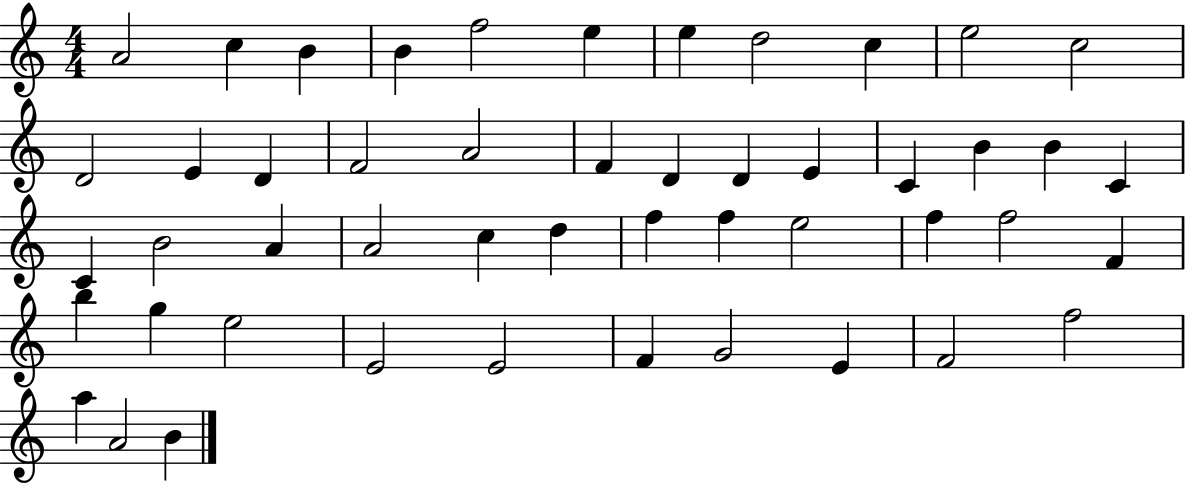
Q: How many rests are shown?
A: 0